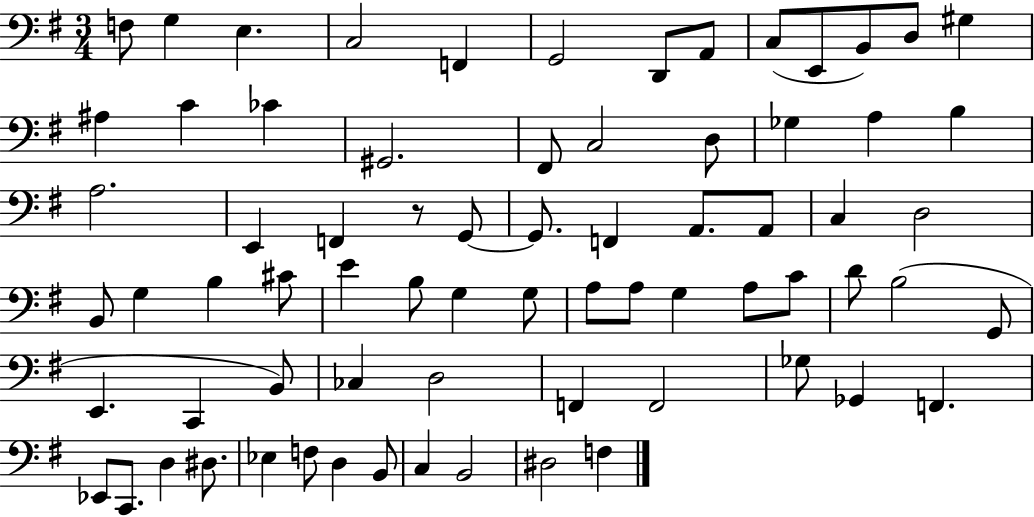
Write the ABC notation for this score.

X:1
T:
M:3/4
L:1/8
K:G clef=bass
=F, G,2 E,3 | C,4 =F,,2 | G,,4 D,, A,, | (C, E,, B,,) D, ^G,2 |
^A,2 C2 _C2 | ^G,,6 | F,, C,4 D, | _G,2 A,2 B,2 |
A,6 | E,,2 =F,,2 z G,,- | G,,3/2 =F,,2 A,,3/2 A,, | C,2 D,4 |
B,, G,2 B,2 ^C | E2 B, G,2 G, | A, A, G,2 A, C | D (B,4 G,, |
E,,3 C,,2 B,,) | _C,2 D,4 | =F,,2 =F,,4 | _G, _G,,2 =F,,3 |
_E,, C,,3/2 D,2 ^D,3/2 | _E,2 =F, D,2 B,, | C,2 B,,4 | ^D,4 =F,2 |]